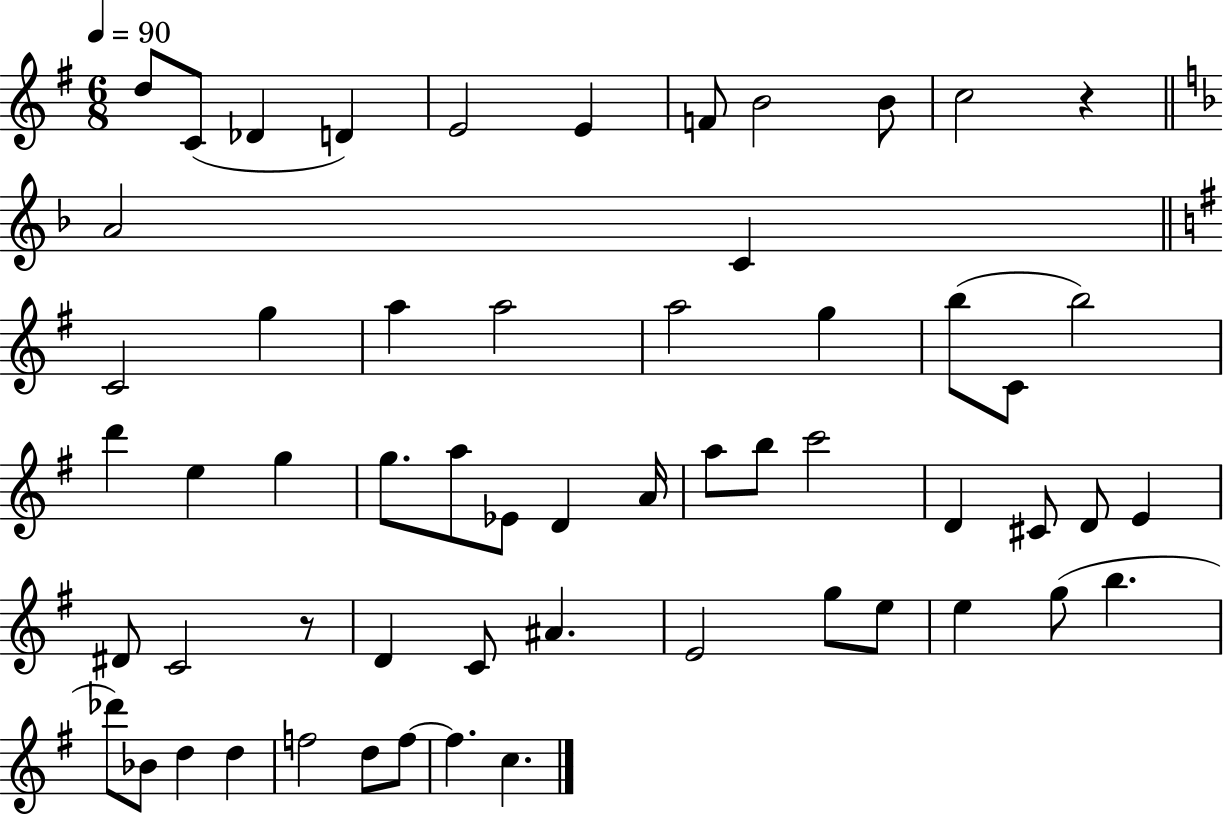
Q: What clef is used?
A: treble